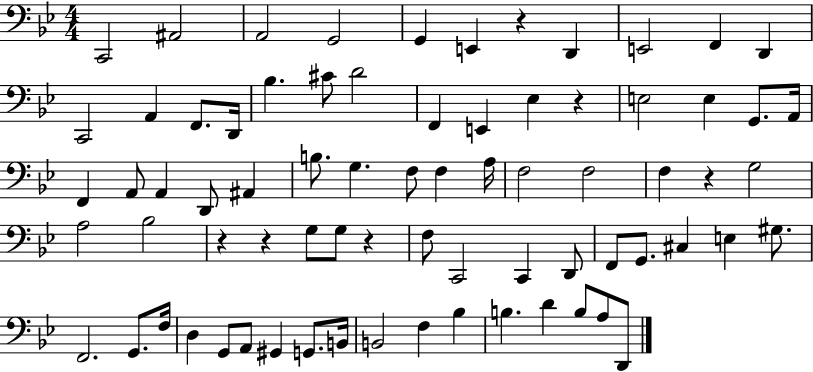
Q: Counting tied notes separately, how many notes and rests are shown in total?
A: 74